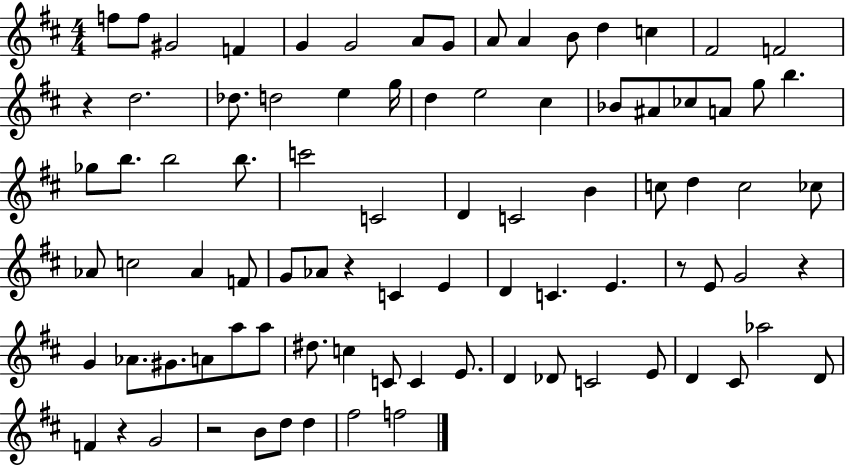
F5/e F5/e G#4/h F4/q G4/q G4/h A4/e G4/e A4/e A4/q B4/e D5/q C5/q F#4/h F4/h R/q D5/h. Db5/e. D5/h E5/q G5/s D5/q E5/h C#5/q Bb4/e A#4/e Cb5/e A4/e G5/e B5/q. Gb5/e B5/e. B5/h B5/e. C6/h C4/h D4/q C4/h B4/q C5/e D5/q C5/h Cb5/e Ab4/e C5/h Ab4/q F4/e G4/e Ab4/e R/q C4/q E4/q D4/q C4/q. E4/q. R/e E4/e G4/h R/q G4/q Ab4/e. G#4/e. A4/e A5/e A5/e D#5/e. C5/q C4/e C4/q E4/e. D4/q Db4/e C4/h E4/e D4/q C#4/e Ab5/h D4/e F4/q R/q G4/h R/h B4/e D5/e D5/q F#5/h F5/h